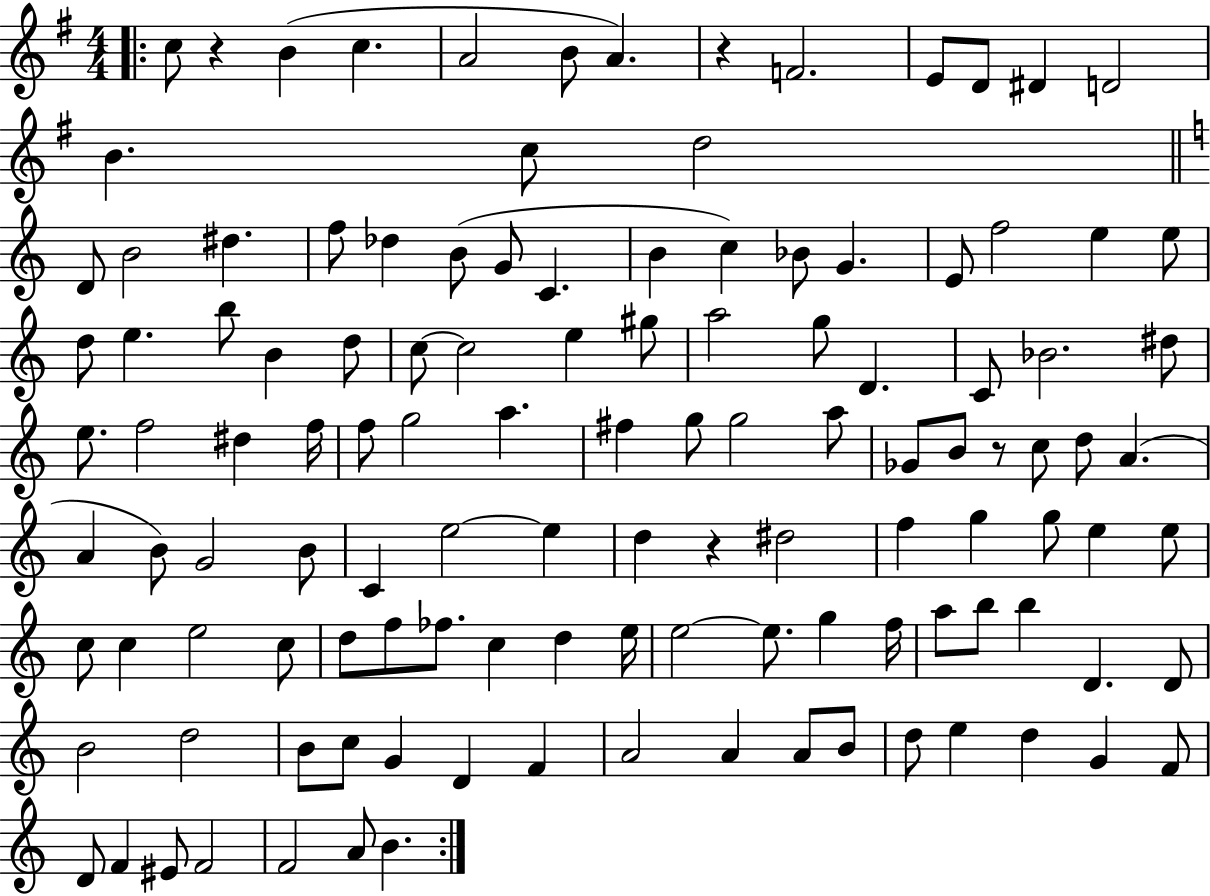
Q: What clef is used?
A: treble